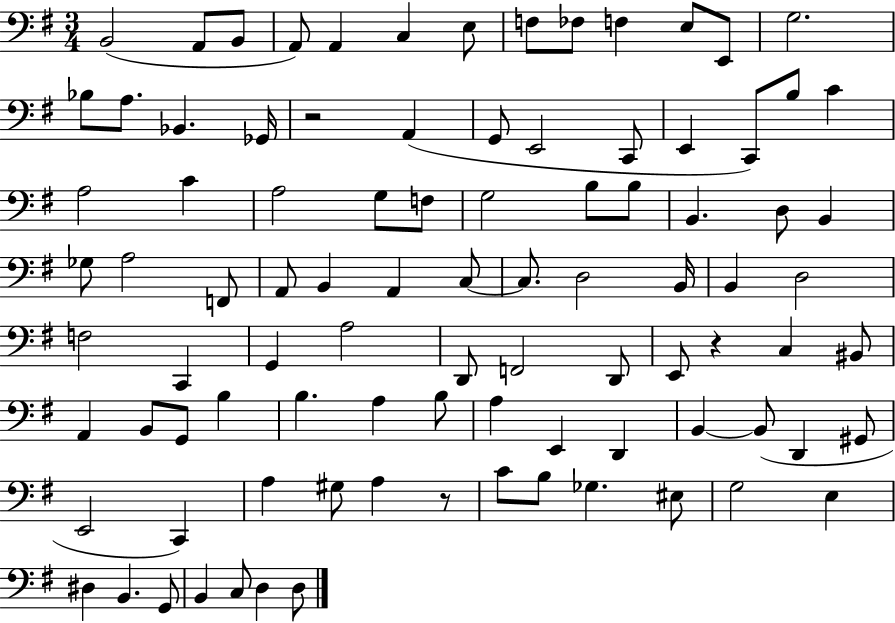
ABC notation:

X:1
T:
M:3/4
L:1/8
K:G clef=bass
(B,,4 A,, B,, | A,,) A,,2 C,2 E, | =F, _F, =F,2 E, E,, | G,6 |
_B, A,3/2 _B,,3 _G,,/2 | z4 (A,,2 | G,, E,,4 C,, | E,,2 C,,) B, C2 |
A,4 C2 | A,4 G, =F, | G,4 B, B, | B,,3 D, B,,2 |
_G, A,4 =F,, | A,, B,,2 A,,2 C,- | C,3/2 D,4 B,,/2 | B,,2 D,4 |
=F,4 C,,2 | G,,2 A,4 | D,, =F,,4 D,, | E,, z2 C,2 ^B,, |
A,,2 B,, G,, B,2 | B,3 A,2 B, | A,2 E,,2 D,,2 | B,,2- (B,, D,,2 ^G,, |
E,,4 C,,2) | A,2 ^G, A,2 z | C B, _G,3 ^E, | G,4 E,2 |
^D,2 B,,3 G,, | B,,2 C, D,2 D, |]